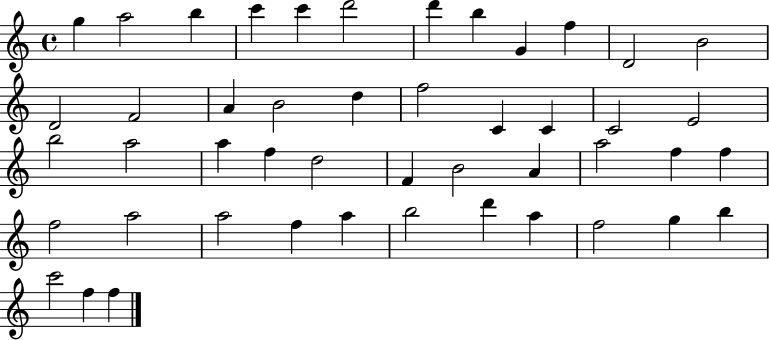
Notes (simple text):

G5/q A5/h B5/q C6/q C6/q D6/h D6/q B5/q G4/q F5/q D4/h B4/h D4/h F4/h A4/q B4/h D5/q F5/h C4/q C4/q C4/h E4/h B5/h A5/h A5/q F5/q D5/h F4/q B4/h A4/q A5/h F5/q F5/q F5/h A5/h A5/h F5/q A5/q B5/h D6/q A5/q F5/h G5/q B5/q C6/h F5/q F5/q